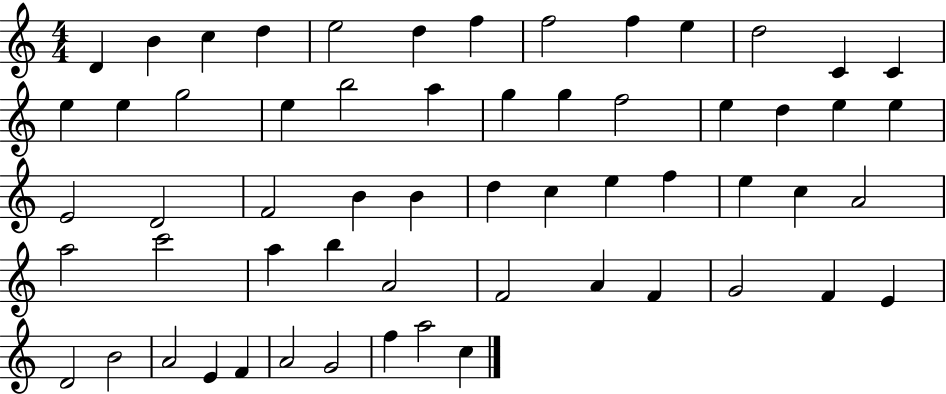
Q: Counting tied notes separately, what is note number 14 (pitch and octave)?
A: E5